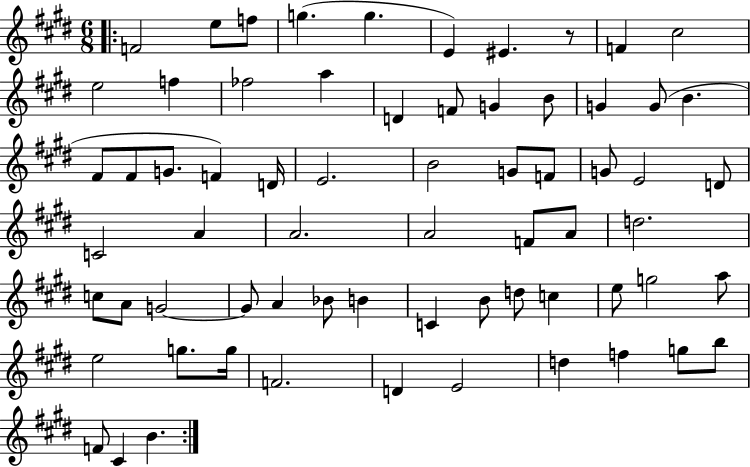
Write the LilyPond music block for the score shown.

{
  \clef treble
  \numericTimeSignature
  \time 6/8
  \key e \major
  \repeat volta 2 { \bar ".|:" f'2 e''8 f''8 | g''4.( g''4. | e'4) eis'4. r8 | f'4 cis''2 | \break e''2 f''4 | fes''2 a''4 | d'4 f'8 g'4 b'8 | g'4 g'8( b'4. | \break fis'8 fis'8 g'8. f'4) d'16 | e'2. | b'2 g'8 f'8 | g'8 e'2 d'8 | \break c'2 a'4 | a'2. | a'2 f'8 a'8 | d''2. | \break c''8 a'8 g'2~ | g'8 a'4 bes'8 b'4 | c'4 b'8 d''8 c''4 | e''8 g''2 a''8 | \break e''2 g''8. g''16 | f'2. | d'4 e'2 | d''4 f''4 g''8 b''8 | \break f'8 cis'4 b'4. | }
}